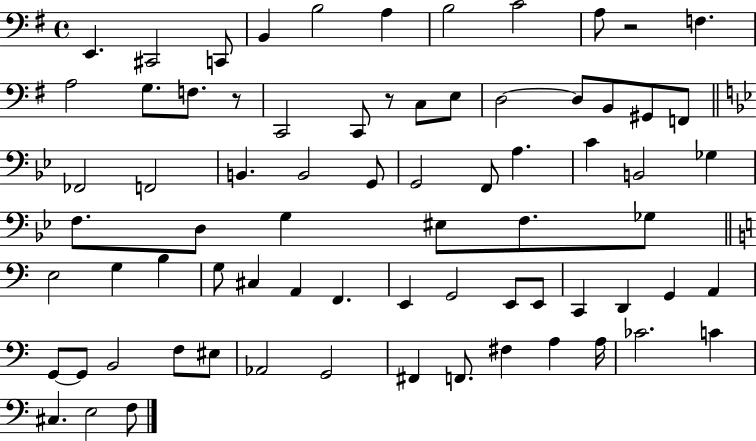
E2/q. C#2/h C2/e B2/q B3/h A3/q B3/h C4/h A3/e R/h F3/q. A3/h G3/e. F3/e. R/e C2/h C2/e R/e C3/e E3/e D3/h D3/e B2/e G#2/e F2/e Fb2/h F2/h B2/q. B2/h G2/e G2/h F2/e A3/q. C4/q B2/h Gb3/q F3/e. D3/e G3/q E#3/e F3/e. Gb3/e E3/h G3/q B3/q G3/e C#3/q A2/q F2/q. E2/q G2/h E2/e E2/e C2/q D2/q G2/q A2/q G2/e G2/e B2/h F3/e E#3/e Ab2/h G2/h F#2/q F2/e. F#3/q A3/q A3/s Cb4/h. C4/q C#3/q. E3/h F3/e